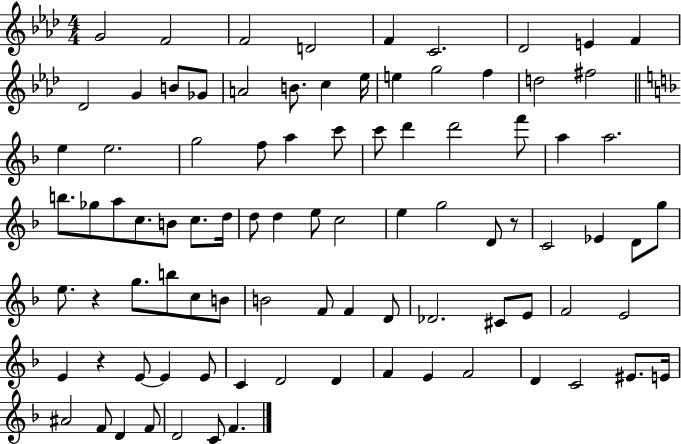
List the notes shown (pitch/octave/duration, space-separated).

G4/h F4/h F4/h D4/h F4/q C4/h. Db4/h E4/q F4/q Db4/h G4/q B4/e Gb4/e A4/h B4/e. C5/q Eb5/s E5/q G5/h F5/q D5/h F#5/h E5/q E5/h. G5/h F5/e A5/q C6/e C6/e D6/q D6/h F6/e A5/q A5/h. B5/e. Gb5/e A5/e C5/e. B4/e C5/e. D5/s D5/e D5/q E5/e C5/h E5/q G5/h D4/e R/e C4/h Eb4/q D4/e G5/e E5/e. R/q G5/e. B5/e C5/e B4/e B4/h F4/e F4/q D4/e Db4/h. C#4/e E4/e F4/h E4/h E4/q R/q E4/e E4/q E4/e C4/q D4/h D4/q F4/q E4/q F4/h D4/q C4/h E#4/e. E4/s A#4/h F4/e D4/q F4/e D4/h C4/e F4/q.